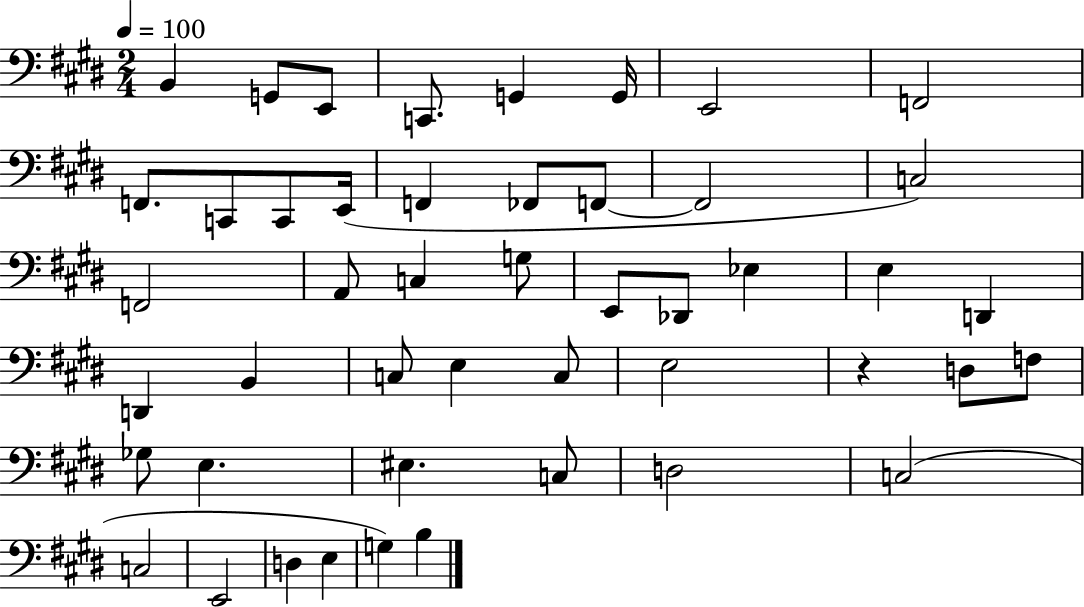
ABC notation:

X:1
T:
M:2/4
L:1/8
Q:1/4=100
K:E clef=bass
B,,2 =G,, E,, | =C,,3/2 =G,,2 =G,,/2 | E,,4 | =F,,4 |
=F,,3/2 =C,, =C,, (E,,/2 | =F,,2 _F,, =F,,- | =F,,4 | =C,4) |
=F,,4 | A,, =C,2 =G, | E,, _D,, _E,2 | E,2 =D,,2 |
=D,,2 B,,2 | =C, E,2 =C, | E,4 | z2 =D, =F, |
_G, E,3 | ^E,3 =C, | =D,4 | (=C,4 |
=C,4 | E,,4 | =D,2 E,2 | =G,2) B,2 |]